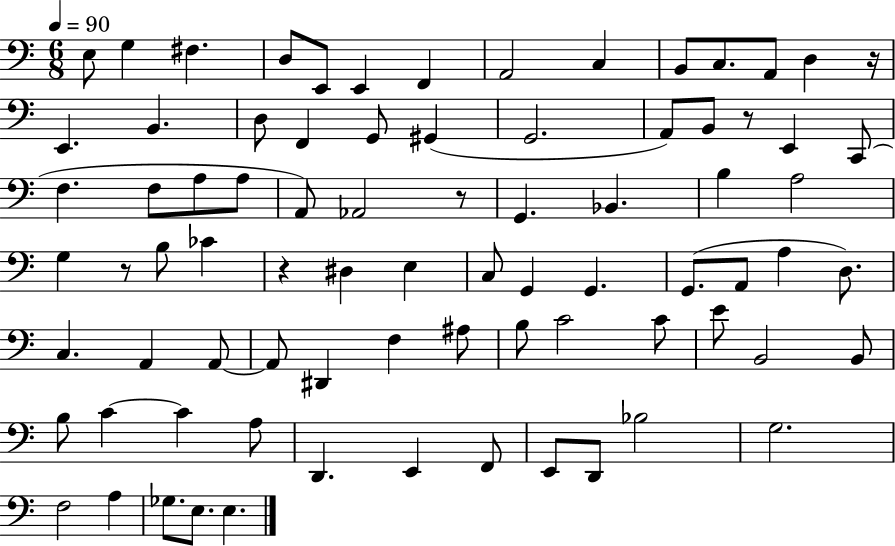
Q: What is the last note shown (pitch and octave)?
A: E3